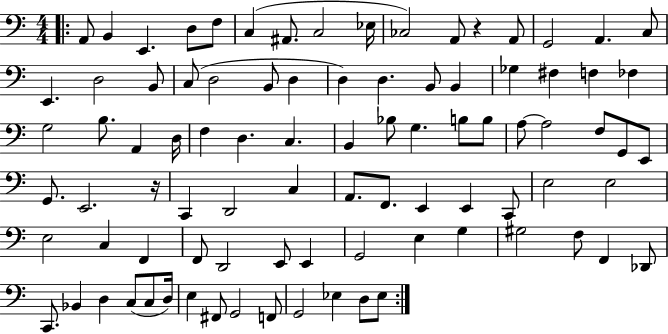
A2/e B2/q E2/q. D3/e F3/e C3/q A#2/e. C3/h Eb3/s Cb3/h A2/e R/q A2/e G2/h A2/q. C3/e E2/q. D3/h B2/e C3/e D3/h B2/e D3/q D3/q D3/q. B2/e B2/q Gb3/q F#3/q F3/q Fb3/q G3/h B3/e. A2/q D3/s F3/q D3/q. C3/q. B2/q Bb3/e G3/q. B3/e B3/e A3/e A3/h F3/e G2/e E2/e G2/e. E2/h. R/s C2/q D2/h C3/q A2/e. F2/e. E2/q E2/q C2/e E3/h E3/h E3/h C3/q F2/q F2/e D2/h E2/e E2/q G2/h E3/q G3/q G#3/h F3/e F2/q Db2/e C2/e. Bb2/q D3/q C3/e C3/e D3/s E3/q F#2/e G2/h F2/e G2/h Eb3/q D3/e Eb3/e